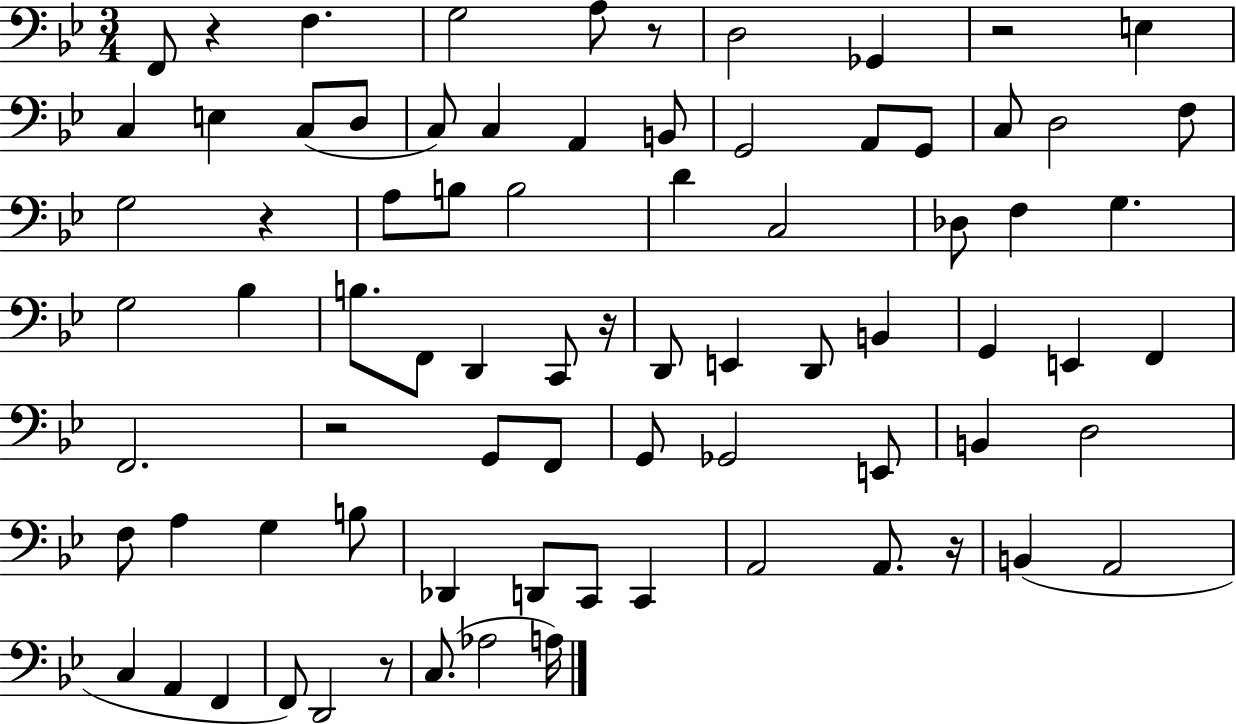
X:1
T:
M:3/4
L:1/8
K:Bb clef=bass
F,, z2 F,3 | G,4 A, z | D,4 _G,,2 | z4 =E,2 |
C,2 =E,2 (C, D, | C,) C,2 A,,2 =B,, | G,,4 A,, G,, | C, D,4 F, |
G,4 z2 | A, =B, =B,4 | D2 C,4 | _D, F,2 G,3 |
G,4 B,2 | =B,3/2 F,, D,,2 C,, z/2 | D,, =E,,2 D,, =B,,2 | G,,2 =E,,2 F,,2 |
F,,6 | z4 G,, F,, | G,, _G,,4 =E,, | =B,,2 D,4 |
F, A,2 G,2 =B, | _D,,2 =D,, C,, C,,2 | A,,4 A,,3/2 z/2 | (=B,,2 A,,4 |
C,2 A,,2 F,,2 | F,,) D,,4 z | (C,3/2 _A,4 =A,/2) |]